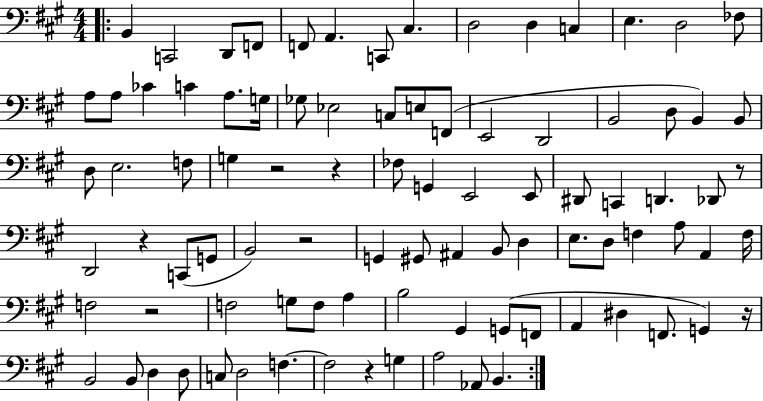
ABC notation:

X:1
T:
M:4/4
L:1/8
K:A clef=bass
|: B,,2 =C,,4 D,, =F,, | =F,, A,,3 =C,, ^C,3 | D,4 D,2 =C,2 | E,3 D,4 _F, |
A, A, _C2 =C2 A,3/2 =G,/2 | _G, _E,4 =C, =E, (=F,, | E,,4 D,,4 | B,,4 D, B,,2) B,, |
D, E,6 =F, | =G,2 z4 z2 | _F, =G,,2 E,,4 E,, | ^D,, =C,,2 =D,,3 _D,, z |
D,,4 z2 (=C,, =G,, | B,,4) z4 | =G,,2 ^G,, ^A,,2 B,, D,2 | E,3/2 D, =F,2 A, A,,2 =F,/2 |
=F,4 z4 | =F,4 =G, =F, A,2 | B,4 G,,2 (=G,, =F,, | A,,2 ^D,2 =F,,3/2 =G,,2) z/2 |
B,,4 B,, D,2 D, | =C, D,4 =F,3- | =F,4 z2 =G,2 | A,4 _A,, B,,3 :|